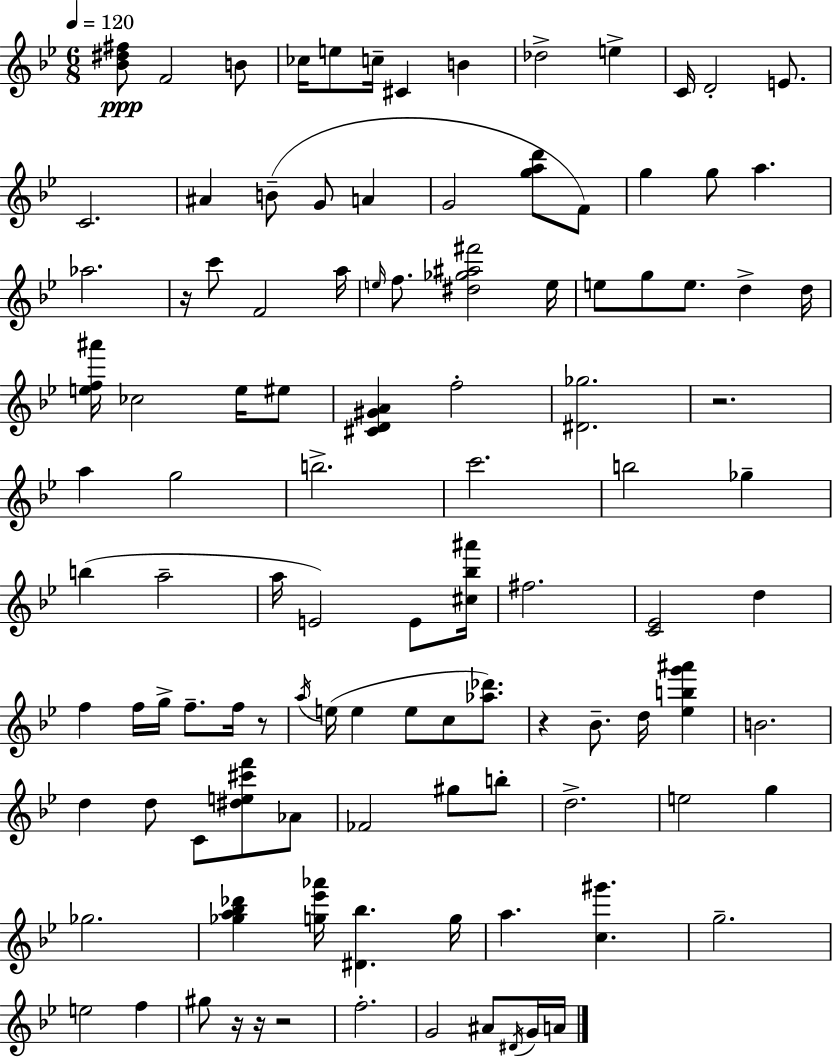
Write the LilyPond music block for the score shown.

{
  \clef treble
  \numericTimeSignature
  \time 6/8
  \key g \minor
  \tempo 4 = 120
  <bes' dis'' fis''>8\ppp f'2 b'8 | ces''16 e''8 c''16-- cis'4 b'4 | des''2-> e''4-> | c'16 d'2-. e'8. | \break c'2. | ais'4 b'8--( g'8 a'4 | g'2 <g'' a'' d'''>8 f'8) | g''4 g''8 a''4. | \break aes''2. | r16 c'''8 f'2 a''16 | \grace { e''16 } f''8. <dis'' ges'' ais'' fis'''>2 e''16 | e''8 g''8 e''8. d''4-> d''16 | \break <e'' f'' ais'''>16 ces''2 e''16 eis''8 | <cis' d' gis' a'>4 f''2-. | <dis' ges''>2. | r2. | \break a''4 g''2 | b''2.-> | c'''2. | b''2 ges''4-- | \break b''4( a''2-- | a''16 e'2) e'8 <cis'' bes'' ais'''>16 | fis''2. | <c' ees'>2 d''4 | \break f''4 f''16 g''16-> f''8.-- f''16 r8 | \acciaccatura { a''16 }( e''16 e''4 e''8 c''8 <aes'' des'''>8.) | r4 bes'8.-- d''16 <ees'' b'' g''' ais'''>4 | b'2. | \break d''4 d''8 c'8 <dis'' e'' cis''' f'''>8 aes'8 | fes'2 gis''8 b''8-. | d''2.-> | e''2 g''4 | \break ges''2. | <ges'' a'' bes'' des'''>4 <g'' ees''' aes'''>16 <dis' bes''>4. g''16 | a''4. <c'' gis'''>4. | g''2.-- | \break e''2 f''4 | gis''8 r16 r16 r2 | f''2.-. | g'2 ais'8 \acciaccatura { dis'16 } g'16 a'16 | \break \bar "|."
}